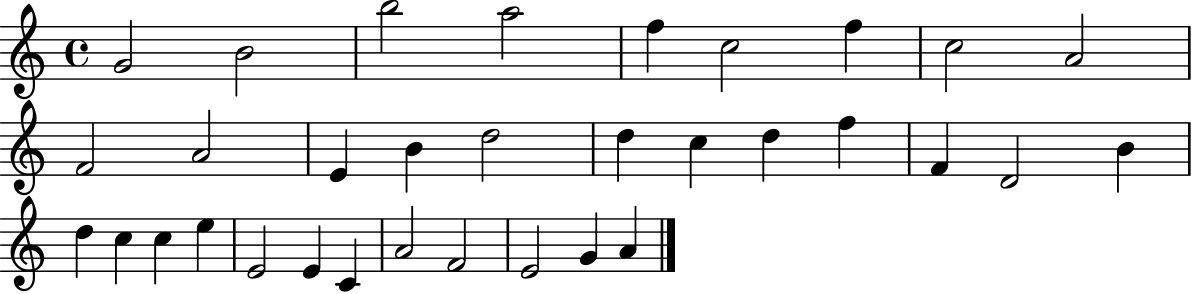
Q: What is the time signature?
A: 4/4